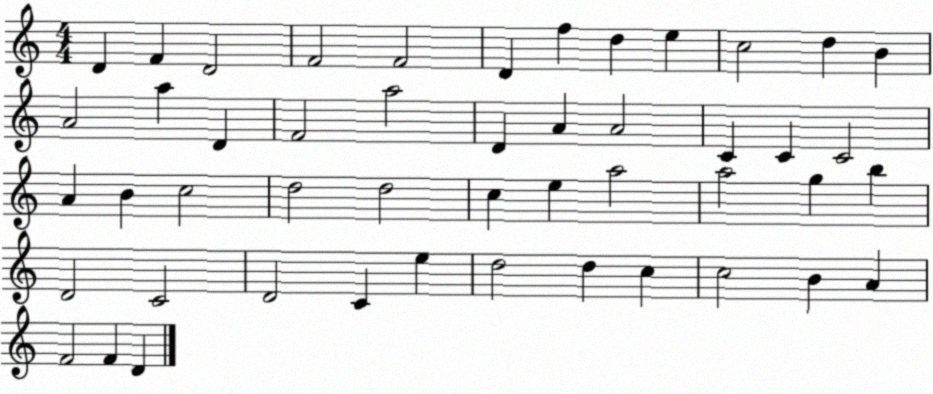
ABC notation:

X:1
T:
M:4/4
L:1/8
K:C
D2 F2 D4 | F4 F4 | D2 f2 d2 e2 | c4 d2 B2 |
A4 a2 D2 | F4 a4 | D2 A2 A4 | C2 C2 C4 |
A2 B2 c4 | d4 d4 | c2 e2 a4 | a4 g2 b2 |
D4 C4 | D4 C2 e2 | d4 d2 c2 | c4 B2 A2 |
F4 F2 D2 |]